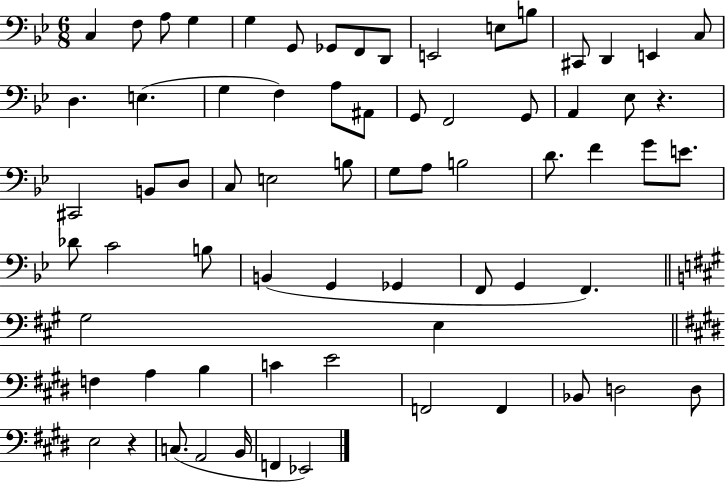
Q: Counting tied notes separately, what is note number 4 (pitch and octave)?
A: G3